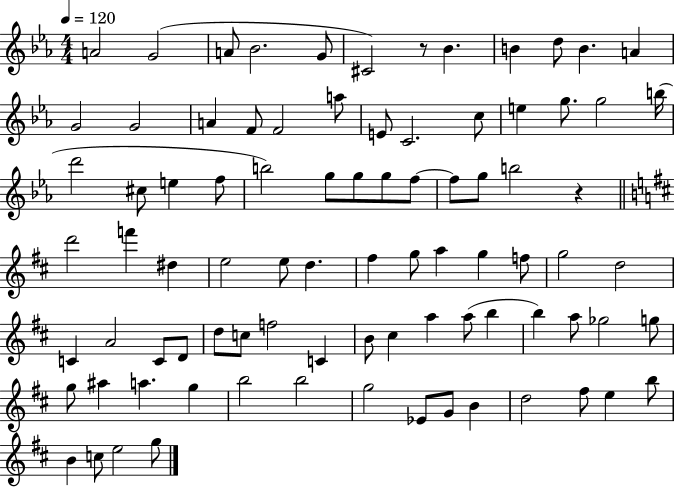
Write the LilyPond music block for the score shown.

{
  \clef treble
  \numericTimeSignature
  \time 4/4
  \key ees \major
  \tempo 4 = 120
  a'2 g'2( | a'8 bes'2. g'8 | cis'2) r8 bes'4. | b'4 d''8 b'4. a'4 | \break g'2 g'2 | a'4 f'8 f'2 a''8 | e'8 c'2. c''8 | e''4 g''8. g''2 b''16( | \break d'''2 cis''8 e''4 f''8 | b''2) g''8 g''8 g''8 f''8~ | f''8 g''8 b''2 r4 | \bar "||" \break \key d \major d'''2 f'''4 dis''4 | e''2 e''8 d''4. | fis''4 g''8 a''4 g''4 f''8 | g''2 d''2 | \break c'4 a'2 c'8 d'8 | d''8 c''8 f''2 c'4 | b'8 cis''4 a''4 a''8( b''4 | b''4) a''8 ges''2 g''8 | \break g''8 ais''4 a''4. g''4 | b''2 b''2 | g''2 ees'8 g'8 b'4 | d''2 fis''8 e''4 b''8 | \break b'4 c''8 e''2 g''8 | \bar "|."
}